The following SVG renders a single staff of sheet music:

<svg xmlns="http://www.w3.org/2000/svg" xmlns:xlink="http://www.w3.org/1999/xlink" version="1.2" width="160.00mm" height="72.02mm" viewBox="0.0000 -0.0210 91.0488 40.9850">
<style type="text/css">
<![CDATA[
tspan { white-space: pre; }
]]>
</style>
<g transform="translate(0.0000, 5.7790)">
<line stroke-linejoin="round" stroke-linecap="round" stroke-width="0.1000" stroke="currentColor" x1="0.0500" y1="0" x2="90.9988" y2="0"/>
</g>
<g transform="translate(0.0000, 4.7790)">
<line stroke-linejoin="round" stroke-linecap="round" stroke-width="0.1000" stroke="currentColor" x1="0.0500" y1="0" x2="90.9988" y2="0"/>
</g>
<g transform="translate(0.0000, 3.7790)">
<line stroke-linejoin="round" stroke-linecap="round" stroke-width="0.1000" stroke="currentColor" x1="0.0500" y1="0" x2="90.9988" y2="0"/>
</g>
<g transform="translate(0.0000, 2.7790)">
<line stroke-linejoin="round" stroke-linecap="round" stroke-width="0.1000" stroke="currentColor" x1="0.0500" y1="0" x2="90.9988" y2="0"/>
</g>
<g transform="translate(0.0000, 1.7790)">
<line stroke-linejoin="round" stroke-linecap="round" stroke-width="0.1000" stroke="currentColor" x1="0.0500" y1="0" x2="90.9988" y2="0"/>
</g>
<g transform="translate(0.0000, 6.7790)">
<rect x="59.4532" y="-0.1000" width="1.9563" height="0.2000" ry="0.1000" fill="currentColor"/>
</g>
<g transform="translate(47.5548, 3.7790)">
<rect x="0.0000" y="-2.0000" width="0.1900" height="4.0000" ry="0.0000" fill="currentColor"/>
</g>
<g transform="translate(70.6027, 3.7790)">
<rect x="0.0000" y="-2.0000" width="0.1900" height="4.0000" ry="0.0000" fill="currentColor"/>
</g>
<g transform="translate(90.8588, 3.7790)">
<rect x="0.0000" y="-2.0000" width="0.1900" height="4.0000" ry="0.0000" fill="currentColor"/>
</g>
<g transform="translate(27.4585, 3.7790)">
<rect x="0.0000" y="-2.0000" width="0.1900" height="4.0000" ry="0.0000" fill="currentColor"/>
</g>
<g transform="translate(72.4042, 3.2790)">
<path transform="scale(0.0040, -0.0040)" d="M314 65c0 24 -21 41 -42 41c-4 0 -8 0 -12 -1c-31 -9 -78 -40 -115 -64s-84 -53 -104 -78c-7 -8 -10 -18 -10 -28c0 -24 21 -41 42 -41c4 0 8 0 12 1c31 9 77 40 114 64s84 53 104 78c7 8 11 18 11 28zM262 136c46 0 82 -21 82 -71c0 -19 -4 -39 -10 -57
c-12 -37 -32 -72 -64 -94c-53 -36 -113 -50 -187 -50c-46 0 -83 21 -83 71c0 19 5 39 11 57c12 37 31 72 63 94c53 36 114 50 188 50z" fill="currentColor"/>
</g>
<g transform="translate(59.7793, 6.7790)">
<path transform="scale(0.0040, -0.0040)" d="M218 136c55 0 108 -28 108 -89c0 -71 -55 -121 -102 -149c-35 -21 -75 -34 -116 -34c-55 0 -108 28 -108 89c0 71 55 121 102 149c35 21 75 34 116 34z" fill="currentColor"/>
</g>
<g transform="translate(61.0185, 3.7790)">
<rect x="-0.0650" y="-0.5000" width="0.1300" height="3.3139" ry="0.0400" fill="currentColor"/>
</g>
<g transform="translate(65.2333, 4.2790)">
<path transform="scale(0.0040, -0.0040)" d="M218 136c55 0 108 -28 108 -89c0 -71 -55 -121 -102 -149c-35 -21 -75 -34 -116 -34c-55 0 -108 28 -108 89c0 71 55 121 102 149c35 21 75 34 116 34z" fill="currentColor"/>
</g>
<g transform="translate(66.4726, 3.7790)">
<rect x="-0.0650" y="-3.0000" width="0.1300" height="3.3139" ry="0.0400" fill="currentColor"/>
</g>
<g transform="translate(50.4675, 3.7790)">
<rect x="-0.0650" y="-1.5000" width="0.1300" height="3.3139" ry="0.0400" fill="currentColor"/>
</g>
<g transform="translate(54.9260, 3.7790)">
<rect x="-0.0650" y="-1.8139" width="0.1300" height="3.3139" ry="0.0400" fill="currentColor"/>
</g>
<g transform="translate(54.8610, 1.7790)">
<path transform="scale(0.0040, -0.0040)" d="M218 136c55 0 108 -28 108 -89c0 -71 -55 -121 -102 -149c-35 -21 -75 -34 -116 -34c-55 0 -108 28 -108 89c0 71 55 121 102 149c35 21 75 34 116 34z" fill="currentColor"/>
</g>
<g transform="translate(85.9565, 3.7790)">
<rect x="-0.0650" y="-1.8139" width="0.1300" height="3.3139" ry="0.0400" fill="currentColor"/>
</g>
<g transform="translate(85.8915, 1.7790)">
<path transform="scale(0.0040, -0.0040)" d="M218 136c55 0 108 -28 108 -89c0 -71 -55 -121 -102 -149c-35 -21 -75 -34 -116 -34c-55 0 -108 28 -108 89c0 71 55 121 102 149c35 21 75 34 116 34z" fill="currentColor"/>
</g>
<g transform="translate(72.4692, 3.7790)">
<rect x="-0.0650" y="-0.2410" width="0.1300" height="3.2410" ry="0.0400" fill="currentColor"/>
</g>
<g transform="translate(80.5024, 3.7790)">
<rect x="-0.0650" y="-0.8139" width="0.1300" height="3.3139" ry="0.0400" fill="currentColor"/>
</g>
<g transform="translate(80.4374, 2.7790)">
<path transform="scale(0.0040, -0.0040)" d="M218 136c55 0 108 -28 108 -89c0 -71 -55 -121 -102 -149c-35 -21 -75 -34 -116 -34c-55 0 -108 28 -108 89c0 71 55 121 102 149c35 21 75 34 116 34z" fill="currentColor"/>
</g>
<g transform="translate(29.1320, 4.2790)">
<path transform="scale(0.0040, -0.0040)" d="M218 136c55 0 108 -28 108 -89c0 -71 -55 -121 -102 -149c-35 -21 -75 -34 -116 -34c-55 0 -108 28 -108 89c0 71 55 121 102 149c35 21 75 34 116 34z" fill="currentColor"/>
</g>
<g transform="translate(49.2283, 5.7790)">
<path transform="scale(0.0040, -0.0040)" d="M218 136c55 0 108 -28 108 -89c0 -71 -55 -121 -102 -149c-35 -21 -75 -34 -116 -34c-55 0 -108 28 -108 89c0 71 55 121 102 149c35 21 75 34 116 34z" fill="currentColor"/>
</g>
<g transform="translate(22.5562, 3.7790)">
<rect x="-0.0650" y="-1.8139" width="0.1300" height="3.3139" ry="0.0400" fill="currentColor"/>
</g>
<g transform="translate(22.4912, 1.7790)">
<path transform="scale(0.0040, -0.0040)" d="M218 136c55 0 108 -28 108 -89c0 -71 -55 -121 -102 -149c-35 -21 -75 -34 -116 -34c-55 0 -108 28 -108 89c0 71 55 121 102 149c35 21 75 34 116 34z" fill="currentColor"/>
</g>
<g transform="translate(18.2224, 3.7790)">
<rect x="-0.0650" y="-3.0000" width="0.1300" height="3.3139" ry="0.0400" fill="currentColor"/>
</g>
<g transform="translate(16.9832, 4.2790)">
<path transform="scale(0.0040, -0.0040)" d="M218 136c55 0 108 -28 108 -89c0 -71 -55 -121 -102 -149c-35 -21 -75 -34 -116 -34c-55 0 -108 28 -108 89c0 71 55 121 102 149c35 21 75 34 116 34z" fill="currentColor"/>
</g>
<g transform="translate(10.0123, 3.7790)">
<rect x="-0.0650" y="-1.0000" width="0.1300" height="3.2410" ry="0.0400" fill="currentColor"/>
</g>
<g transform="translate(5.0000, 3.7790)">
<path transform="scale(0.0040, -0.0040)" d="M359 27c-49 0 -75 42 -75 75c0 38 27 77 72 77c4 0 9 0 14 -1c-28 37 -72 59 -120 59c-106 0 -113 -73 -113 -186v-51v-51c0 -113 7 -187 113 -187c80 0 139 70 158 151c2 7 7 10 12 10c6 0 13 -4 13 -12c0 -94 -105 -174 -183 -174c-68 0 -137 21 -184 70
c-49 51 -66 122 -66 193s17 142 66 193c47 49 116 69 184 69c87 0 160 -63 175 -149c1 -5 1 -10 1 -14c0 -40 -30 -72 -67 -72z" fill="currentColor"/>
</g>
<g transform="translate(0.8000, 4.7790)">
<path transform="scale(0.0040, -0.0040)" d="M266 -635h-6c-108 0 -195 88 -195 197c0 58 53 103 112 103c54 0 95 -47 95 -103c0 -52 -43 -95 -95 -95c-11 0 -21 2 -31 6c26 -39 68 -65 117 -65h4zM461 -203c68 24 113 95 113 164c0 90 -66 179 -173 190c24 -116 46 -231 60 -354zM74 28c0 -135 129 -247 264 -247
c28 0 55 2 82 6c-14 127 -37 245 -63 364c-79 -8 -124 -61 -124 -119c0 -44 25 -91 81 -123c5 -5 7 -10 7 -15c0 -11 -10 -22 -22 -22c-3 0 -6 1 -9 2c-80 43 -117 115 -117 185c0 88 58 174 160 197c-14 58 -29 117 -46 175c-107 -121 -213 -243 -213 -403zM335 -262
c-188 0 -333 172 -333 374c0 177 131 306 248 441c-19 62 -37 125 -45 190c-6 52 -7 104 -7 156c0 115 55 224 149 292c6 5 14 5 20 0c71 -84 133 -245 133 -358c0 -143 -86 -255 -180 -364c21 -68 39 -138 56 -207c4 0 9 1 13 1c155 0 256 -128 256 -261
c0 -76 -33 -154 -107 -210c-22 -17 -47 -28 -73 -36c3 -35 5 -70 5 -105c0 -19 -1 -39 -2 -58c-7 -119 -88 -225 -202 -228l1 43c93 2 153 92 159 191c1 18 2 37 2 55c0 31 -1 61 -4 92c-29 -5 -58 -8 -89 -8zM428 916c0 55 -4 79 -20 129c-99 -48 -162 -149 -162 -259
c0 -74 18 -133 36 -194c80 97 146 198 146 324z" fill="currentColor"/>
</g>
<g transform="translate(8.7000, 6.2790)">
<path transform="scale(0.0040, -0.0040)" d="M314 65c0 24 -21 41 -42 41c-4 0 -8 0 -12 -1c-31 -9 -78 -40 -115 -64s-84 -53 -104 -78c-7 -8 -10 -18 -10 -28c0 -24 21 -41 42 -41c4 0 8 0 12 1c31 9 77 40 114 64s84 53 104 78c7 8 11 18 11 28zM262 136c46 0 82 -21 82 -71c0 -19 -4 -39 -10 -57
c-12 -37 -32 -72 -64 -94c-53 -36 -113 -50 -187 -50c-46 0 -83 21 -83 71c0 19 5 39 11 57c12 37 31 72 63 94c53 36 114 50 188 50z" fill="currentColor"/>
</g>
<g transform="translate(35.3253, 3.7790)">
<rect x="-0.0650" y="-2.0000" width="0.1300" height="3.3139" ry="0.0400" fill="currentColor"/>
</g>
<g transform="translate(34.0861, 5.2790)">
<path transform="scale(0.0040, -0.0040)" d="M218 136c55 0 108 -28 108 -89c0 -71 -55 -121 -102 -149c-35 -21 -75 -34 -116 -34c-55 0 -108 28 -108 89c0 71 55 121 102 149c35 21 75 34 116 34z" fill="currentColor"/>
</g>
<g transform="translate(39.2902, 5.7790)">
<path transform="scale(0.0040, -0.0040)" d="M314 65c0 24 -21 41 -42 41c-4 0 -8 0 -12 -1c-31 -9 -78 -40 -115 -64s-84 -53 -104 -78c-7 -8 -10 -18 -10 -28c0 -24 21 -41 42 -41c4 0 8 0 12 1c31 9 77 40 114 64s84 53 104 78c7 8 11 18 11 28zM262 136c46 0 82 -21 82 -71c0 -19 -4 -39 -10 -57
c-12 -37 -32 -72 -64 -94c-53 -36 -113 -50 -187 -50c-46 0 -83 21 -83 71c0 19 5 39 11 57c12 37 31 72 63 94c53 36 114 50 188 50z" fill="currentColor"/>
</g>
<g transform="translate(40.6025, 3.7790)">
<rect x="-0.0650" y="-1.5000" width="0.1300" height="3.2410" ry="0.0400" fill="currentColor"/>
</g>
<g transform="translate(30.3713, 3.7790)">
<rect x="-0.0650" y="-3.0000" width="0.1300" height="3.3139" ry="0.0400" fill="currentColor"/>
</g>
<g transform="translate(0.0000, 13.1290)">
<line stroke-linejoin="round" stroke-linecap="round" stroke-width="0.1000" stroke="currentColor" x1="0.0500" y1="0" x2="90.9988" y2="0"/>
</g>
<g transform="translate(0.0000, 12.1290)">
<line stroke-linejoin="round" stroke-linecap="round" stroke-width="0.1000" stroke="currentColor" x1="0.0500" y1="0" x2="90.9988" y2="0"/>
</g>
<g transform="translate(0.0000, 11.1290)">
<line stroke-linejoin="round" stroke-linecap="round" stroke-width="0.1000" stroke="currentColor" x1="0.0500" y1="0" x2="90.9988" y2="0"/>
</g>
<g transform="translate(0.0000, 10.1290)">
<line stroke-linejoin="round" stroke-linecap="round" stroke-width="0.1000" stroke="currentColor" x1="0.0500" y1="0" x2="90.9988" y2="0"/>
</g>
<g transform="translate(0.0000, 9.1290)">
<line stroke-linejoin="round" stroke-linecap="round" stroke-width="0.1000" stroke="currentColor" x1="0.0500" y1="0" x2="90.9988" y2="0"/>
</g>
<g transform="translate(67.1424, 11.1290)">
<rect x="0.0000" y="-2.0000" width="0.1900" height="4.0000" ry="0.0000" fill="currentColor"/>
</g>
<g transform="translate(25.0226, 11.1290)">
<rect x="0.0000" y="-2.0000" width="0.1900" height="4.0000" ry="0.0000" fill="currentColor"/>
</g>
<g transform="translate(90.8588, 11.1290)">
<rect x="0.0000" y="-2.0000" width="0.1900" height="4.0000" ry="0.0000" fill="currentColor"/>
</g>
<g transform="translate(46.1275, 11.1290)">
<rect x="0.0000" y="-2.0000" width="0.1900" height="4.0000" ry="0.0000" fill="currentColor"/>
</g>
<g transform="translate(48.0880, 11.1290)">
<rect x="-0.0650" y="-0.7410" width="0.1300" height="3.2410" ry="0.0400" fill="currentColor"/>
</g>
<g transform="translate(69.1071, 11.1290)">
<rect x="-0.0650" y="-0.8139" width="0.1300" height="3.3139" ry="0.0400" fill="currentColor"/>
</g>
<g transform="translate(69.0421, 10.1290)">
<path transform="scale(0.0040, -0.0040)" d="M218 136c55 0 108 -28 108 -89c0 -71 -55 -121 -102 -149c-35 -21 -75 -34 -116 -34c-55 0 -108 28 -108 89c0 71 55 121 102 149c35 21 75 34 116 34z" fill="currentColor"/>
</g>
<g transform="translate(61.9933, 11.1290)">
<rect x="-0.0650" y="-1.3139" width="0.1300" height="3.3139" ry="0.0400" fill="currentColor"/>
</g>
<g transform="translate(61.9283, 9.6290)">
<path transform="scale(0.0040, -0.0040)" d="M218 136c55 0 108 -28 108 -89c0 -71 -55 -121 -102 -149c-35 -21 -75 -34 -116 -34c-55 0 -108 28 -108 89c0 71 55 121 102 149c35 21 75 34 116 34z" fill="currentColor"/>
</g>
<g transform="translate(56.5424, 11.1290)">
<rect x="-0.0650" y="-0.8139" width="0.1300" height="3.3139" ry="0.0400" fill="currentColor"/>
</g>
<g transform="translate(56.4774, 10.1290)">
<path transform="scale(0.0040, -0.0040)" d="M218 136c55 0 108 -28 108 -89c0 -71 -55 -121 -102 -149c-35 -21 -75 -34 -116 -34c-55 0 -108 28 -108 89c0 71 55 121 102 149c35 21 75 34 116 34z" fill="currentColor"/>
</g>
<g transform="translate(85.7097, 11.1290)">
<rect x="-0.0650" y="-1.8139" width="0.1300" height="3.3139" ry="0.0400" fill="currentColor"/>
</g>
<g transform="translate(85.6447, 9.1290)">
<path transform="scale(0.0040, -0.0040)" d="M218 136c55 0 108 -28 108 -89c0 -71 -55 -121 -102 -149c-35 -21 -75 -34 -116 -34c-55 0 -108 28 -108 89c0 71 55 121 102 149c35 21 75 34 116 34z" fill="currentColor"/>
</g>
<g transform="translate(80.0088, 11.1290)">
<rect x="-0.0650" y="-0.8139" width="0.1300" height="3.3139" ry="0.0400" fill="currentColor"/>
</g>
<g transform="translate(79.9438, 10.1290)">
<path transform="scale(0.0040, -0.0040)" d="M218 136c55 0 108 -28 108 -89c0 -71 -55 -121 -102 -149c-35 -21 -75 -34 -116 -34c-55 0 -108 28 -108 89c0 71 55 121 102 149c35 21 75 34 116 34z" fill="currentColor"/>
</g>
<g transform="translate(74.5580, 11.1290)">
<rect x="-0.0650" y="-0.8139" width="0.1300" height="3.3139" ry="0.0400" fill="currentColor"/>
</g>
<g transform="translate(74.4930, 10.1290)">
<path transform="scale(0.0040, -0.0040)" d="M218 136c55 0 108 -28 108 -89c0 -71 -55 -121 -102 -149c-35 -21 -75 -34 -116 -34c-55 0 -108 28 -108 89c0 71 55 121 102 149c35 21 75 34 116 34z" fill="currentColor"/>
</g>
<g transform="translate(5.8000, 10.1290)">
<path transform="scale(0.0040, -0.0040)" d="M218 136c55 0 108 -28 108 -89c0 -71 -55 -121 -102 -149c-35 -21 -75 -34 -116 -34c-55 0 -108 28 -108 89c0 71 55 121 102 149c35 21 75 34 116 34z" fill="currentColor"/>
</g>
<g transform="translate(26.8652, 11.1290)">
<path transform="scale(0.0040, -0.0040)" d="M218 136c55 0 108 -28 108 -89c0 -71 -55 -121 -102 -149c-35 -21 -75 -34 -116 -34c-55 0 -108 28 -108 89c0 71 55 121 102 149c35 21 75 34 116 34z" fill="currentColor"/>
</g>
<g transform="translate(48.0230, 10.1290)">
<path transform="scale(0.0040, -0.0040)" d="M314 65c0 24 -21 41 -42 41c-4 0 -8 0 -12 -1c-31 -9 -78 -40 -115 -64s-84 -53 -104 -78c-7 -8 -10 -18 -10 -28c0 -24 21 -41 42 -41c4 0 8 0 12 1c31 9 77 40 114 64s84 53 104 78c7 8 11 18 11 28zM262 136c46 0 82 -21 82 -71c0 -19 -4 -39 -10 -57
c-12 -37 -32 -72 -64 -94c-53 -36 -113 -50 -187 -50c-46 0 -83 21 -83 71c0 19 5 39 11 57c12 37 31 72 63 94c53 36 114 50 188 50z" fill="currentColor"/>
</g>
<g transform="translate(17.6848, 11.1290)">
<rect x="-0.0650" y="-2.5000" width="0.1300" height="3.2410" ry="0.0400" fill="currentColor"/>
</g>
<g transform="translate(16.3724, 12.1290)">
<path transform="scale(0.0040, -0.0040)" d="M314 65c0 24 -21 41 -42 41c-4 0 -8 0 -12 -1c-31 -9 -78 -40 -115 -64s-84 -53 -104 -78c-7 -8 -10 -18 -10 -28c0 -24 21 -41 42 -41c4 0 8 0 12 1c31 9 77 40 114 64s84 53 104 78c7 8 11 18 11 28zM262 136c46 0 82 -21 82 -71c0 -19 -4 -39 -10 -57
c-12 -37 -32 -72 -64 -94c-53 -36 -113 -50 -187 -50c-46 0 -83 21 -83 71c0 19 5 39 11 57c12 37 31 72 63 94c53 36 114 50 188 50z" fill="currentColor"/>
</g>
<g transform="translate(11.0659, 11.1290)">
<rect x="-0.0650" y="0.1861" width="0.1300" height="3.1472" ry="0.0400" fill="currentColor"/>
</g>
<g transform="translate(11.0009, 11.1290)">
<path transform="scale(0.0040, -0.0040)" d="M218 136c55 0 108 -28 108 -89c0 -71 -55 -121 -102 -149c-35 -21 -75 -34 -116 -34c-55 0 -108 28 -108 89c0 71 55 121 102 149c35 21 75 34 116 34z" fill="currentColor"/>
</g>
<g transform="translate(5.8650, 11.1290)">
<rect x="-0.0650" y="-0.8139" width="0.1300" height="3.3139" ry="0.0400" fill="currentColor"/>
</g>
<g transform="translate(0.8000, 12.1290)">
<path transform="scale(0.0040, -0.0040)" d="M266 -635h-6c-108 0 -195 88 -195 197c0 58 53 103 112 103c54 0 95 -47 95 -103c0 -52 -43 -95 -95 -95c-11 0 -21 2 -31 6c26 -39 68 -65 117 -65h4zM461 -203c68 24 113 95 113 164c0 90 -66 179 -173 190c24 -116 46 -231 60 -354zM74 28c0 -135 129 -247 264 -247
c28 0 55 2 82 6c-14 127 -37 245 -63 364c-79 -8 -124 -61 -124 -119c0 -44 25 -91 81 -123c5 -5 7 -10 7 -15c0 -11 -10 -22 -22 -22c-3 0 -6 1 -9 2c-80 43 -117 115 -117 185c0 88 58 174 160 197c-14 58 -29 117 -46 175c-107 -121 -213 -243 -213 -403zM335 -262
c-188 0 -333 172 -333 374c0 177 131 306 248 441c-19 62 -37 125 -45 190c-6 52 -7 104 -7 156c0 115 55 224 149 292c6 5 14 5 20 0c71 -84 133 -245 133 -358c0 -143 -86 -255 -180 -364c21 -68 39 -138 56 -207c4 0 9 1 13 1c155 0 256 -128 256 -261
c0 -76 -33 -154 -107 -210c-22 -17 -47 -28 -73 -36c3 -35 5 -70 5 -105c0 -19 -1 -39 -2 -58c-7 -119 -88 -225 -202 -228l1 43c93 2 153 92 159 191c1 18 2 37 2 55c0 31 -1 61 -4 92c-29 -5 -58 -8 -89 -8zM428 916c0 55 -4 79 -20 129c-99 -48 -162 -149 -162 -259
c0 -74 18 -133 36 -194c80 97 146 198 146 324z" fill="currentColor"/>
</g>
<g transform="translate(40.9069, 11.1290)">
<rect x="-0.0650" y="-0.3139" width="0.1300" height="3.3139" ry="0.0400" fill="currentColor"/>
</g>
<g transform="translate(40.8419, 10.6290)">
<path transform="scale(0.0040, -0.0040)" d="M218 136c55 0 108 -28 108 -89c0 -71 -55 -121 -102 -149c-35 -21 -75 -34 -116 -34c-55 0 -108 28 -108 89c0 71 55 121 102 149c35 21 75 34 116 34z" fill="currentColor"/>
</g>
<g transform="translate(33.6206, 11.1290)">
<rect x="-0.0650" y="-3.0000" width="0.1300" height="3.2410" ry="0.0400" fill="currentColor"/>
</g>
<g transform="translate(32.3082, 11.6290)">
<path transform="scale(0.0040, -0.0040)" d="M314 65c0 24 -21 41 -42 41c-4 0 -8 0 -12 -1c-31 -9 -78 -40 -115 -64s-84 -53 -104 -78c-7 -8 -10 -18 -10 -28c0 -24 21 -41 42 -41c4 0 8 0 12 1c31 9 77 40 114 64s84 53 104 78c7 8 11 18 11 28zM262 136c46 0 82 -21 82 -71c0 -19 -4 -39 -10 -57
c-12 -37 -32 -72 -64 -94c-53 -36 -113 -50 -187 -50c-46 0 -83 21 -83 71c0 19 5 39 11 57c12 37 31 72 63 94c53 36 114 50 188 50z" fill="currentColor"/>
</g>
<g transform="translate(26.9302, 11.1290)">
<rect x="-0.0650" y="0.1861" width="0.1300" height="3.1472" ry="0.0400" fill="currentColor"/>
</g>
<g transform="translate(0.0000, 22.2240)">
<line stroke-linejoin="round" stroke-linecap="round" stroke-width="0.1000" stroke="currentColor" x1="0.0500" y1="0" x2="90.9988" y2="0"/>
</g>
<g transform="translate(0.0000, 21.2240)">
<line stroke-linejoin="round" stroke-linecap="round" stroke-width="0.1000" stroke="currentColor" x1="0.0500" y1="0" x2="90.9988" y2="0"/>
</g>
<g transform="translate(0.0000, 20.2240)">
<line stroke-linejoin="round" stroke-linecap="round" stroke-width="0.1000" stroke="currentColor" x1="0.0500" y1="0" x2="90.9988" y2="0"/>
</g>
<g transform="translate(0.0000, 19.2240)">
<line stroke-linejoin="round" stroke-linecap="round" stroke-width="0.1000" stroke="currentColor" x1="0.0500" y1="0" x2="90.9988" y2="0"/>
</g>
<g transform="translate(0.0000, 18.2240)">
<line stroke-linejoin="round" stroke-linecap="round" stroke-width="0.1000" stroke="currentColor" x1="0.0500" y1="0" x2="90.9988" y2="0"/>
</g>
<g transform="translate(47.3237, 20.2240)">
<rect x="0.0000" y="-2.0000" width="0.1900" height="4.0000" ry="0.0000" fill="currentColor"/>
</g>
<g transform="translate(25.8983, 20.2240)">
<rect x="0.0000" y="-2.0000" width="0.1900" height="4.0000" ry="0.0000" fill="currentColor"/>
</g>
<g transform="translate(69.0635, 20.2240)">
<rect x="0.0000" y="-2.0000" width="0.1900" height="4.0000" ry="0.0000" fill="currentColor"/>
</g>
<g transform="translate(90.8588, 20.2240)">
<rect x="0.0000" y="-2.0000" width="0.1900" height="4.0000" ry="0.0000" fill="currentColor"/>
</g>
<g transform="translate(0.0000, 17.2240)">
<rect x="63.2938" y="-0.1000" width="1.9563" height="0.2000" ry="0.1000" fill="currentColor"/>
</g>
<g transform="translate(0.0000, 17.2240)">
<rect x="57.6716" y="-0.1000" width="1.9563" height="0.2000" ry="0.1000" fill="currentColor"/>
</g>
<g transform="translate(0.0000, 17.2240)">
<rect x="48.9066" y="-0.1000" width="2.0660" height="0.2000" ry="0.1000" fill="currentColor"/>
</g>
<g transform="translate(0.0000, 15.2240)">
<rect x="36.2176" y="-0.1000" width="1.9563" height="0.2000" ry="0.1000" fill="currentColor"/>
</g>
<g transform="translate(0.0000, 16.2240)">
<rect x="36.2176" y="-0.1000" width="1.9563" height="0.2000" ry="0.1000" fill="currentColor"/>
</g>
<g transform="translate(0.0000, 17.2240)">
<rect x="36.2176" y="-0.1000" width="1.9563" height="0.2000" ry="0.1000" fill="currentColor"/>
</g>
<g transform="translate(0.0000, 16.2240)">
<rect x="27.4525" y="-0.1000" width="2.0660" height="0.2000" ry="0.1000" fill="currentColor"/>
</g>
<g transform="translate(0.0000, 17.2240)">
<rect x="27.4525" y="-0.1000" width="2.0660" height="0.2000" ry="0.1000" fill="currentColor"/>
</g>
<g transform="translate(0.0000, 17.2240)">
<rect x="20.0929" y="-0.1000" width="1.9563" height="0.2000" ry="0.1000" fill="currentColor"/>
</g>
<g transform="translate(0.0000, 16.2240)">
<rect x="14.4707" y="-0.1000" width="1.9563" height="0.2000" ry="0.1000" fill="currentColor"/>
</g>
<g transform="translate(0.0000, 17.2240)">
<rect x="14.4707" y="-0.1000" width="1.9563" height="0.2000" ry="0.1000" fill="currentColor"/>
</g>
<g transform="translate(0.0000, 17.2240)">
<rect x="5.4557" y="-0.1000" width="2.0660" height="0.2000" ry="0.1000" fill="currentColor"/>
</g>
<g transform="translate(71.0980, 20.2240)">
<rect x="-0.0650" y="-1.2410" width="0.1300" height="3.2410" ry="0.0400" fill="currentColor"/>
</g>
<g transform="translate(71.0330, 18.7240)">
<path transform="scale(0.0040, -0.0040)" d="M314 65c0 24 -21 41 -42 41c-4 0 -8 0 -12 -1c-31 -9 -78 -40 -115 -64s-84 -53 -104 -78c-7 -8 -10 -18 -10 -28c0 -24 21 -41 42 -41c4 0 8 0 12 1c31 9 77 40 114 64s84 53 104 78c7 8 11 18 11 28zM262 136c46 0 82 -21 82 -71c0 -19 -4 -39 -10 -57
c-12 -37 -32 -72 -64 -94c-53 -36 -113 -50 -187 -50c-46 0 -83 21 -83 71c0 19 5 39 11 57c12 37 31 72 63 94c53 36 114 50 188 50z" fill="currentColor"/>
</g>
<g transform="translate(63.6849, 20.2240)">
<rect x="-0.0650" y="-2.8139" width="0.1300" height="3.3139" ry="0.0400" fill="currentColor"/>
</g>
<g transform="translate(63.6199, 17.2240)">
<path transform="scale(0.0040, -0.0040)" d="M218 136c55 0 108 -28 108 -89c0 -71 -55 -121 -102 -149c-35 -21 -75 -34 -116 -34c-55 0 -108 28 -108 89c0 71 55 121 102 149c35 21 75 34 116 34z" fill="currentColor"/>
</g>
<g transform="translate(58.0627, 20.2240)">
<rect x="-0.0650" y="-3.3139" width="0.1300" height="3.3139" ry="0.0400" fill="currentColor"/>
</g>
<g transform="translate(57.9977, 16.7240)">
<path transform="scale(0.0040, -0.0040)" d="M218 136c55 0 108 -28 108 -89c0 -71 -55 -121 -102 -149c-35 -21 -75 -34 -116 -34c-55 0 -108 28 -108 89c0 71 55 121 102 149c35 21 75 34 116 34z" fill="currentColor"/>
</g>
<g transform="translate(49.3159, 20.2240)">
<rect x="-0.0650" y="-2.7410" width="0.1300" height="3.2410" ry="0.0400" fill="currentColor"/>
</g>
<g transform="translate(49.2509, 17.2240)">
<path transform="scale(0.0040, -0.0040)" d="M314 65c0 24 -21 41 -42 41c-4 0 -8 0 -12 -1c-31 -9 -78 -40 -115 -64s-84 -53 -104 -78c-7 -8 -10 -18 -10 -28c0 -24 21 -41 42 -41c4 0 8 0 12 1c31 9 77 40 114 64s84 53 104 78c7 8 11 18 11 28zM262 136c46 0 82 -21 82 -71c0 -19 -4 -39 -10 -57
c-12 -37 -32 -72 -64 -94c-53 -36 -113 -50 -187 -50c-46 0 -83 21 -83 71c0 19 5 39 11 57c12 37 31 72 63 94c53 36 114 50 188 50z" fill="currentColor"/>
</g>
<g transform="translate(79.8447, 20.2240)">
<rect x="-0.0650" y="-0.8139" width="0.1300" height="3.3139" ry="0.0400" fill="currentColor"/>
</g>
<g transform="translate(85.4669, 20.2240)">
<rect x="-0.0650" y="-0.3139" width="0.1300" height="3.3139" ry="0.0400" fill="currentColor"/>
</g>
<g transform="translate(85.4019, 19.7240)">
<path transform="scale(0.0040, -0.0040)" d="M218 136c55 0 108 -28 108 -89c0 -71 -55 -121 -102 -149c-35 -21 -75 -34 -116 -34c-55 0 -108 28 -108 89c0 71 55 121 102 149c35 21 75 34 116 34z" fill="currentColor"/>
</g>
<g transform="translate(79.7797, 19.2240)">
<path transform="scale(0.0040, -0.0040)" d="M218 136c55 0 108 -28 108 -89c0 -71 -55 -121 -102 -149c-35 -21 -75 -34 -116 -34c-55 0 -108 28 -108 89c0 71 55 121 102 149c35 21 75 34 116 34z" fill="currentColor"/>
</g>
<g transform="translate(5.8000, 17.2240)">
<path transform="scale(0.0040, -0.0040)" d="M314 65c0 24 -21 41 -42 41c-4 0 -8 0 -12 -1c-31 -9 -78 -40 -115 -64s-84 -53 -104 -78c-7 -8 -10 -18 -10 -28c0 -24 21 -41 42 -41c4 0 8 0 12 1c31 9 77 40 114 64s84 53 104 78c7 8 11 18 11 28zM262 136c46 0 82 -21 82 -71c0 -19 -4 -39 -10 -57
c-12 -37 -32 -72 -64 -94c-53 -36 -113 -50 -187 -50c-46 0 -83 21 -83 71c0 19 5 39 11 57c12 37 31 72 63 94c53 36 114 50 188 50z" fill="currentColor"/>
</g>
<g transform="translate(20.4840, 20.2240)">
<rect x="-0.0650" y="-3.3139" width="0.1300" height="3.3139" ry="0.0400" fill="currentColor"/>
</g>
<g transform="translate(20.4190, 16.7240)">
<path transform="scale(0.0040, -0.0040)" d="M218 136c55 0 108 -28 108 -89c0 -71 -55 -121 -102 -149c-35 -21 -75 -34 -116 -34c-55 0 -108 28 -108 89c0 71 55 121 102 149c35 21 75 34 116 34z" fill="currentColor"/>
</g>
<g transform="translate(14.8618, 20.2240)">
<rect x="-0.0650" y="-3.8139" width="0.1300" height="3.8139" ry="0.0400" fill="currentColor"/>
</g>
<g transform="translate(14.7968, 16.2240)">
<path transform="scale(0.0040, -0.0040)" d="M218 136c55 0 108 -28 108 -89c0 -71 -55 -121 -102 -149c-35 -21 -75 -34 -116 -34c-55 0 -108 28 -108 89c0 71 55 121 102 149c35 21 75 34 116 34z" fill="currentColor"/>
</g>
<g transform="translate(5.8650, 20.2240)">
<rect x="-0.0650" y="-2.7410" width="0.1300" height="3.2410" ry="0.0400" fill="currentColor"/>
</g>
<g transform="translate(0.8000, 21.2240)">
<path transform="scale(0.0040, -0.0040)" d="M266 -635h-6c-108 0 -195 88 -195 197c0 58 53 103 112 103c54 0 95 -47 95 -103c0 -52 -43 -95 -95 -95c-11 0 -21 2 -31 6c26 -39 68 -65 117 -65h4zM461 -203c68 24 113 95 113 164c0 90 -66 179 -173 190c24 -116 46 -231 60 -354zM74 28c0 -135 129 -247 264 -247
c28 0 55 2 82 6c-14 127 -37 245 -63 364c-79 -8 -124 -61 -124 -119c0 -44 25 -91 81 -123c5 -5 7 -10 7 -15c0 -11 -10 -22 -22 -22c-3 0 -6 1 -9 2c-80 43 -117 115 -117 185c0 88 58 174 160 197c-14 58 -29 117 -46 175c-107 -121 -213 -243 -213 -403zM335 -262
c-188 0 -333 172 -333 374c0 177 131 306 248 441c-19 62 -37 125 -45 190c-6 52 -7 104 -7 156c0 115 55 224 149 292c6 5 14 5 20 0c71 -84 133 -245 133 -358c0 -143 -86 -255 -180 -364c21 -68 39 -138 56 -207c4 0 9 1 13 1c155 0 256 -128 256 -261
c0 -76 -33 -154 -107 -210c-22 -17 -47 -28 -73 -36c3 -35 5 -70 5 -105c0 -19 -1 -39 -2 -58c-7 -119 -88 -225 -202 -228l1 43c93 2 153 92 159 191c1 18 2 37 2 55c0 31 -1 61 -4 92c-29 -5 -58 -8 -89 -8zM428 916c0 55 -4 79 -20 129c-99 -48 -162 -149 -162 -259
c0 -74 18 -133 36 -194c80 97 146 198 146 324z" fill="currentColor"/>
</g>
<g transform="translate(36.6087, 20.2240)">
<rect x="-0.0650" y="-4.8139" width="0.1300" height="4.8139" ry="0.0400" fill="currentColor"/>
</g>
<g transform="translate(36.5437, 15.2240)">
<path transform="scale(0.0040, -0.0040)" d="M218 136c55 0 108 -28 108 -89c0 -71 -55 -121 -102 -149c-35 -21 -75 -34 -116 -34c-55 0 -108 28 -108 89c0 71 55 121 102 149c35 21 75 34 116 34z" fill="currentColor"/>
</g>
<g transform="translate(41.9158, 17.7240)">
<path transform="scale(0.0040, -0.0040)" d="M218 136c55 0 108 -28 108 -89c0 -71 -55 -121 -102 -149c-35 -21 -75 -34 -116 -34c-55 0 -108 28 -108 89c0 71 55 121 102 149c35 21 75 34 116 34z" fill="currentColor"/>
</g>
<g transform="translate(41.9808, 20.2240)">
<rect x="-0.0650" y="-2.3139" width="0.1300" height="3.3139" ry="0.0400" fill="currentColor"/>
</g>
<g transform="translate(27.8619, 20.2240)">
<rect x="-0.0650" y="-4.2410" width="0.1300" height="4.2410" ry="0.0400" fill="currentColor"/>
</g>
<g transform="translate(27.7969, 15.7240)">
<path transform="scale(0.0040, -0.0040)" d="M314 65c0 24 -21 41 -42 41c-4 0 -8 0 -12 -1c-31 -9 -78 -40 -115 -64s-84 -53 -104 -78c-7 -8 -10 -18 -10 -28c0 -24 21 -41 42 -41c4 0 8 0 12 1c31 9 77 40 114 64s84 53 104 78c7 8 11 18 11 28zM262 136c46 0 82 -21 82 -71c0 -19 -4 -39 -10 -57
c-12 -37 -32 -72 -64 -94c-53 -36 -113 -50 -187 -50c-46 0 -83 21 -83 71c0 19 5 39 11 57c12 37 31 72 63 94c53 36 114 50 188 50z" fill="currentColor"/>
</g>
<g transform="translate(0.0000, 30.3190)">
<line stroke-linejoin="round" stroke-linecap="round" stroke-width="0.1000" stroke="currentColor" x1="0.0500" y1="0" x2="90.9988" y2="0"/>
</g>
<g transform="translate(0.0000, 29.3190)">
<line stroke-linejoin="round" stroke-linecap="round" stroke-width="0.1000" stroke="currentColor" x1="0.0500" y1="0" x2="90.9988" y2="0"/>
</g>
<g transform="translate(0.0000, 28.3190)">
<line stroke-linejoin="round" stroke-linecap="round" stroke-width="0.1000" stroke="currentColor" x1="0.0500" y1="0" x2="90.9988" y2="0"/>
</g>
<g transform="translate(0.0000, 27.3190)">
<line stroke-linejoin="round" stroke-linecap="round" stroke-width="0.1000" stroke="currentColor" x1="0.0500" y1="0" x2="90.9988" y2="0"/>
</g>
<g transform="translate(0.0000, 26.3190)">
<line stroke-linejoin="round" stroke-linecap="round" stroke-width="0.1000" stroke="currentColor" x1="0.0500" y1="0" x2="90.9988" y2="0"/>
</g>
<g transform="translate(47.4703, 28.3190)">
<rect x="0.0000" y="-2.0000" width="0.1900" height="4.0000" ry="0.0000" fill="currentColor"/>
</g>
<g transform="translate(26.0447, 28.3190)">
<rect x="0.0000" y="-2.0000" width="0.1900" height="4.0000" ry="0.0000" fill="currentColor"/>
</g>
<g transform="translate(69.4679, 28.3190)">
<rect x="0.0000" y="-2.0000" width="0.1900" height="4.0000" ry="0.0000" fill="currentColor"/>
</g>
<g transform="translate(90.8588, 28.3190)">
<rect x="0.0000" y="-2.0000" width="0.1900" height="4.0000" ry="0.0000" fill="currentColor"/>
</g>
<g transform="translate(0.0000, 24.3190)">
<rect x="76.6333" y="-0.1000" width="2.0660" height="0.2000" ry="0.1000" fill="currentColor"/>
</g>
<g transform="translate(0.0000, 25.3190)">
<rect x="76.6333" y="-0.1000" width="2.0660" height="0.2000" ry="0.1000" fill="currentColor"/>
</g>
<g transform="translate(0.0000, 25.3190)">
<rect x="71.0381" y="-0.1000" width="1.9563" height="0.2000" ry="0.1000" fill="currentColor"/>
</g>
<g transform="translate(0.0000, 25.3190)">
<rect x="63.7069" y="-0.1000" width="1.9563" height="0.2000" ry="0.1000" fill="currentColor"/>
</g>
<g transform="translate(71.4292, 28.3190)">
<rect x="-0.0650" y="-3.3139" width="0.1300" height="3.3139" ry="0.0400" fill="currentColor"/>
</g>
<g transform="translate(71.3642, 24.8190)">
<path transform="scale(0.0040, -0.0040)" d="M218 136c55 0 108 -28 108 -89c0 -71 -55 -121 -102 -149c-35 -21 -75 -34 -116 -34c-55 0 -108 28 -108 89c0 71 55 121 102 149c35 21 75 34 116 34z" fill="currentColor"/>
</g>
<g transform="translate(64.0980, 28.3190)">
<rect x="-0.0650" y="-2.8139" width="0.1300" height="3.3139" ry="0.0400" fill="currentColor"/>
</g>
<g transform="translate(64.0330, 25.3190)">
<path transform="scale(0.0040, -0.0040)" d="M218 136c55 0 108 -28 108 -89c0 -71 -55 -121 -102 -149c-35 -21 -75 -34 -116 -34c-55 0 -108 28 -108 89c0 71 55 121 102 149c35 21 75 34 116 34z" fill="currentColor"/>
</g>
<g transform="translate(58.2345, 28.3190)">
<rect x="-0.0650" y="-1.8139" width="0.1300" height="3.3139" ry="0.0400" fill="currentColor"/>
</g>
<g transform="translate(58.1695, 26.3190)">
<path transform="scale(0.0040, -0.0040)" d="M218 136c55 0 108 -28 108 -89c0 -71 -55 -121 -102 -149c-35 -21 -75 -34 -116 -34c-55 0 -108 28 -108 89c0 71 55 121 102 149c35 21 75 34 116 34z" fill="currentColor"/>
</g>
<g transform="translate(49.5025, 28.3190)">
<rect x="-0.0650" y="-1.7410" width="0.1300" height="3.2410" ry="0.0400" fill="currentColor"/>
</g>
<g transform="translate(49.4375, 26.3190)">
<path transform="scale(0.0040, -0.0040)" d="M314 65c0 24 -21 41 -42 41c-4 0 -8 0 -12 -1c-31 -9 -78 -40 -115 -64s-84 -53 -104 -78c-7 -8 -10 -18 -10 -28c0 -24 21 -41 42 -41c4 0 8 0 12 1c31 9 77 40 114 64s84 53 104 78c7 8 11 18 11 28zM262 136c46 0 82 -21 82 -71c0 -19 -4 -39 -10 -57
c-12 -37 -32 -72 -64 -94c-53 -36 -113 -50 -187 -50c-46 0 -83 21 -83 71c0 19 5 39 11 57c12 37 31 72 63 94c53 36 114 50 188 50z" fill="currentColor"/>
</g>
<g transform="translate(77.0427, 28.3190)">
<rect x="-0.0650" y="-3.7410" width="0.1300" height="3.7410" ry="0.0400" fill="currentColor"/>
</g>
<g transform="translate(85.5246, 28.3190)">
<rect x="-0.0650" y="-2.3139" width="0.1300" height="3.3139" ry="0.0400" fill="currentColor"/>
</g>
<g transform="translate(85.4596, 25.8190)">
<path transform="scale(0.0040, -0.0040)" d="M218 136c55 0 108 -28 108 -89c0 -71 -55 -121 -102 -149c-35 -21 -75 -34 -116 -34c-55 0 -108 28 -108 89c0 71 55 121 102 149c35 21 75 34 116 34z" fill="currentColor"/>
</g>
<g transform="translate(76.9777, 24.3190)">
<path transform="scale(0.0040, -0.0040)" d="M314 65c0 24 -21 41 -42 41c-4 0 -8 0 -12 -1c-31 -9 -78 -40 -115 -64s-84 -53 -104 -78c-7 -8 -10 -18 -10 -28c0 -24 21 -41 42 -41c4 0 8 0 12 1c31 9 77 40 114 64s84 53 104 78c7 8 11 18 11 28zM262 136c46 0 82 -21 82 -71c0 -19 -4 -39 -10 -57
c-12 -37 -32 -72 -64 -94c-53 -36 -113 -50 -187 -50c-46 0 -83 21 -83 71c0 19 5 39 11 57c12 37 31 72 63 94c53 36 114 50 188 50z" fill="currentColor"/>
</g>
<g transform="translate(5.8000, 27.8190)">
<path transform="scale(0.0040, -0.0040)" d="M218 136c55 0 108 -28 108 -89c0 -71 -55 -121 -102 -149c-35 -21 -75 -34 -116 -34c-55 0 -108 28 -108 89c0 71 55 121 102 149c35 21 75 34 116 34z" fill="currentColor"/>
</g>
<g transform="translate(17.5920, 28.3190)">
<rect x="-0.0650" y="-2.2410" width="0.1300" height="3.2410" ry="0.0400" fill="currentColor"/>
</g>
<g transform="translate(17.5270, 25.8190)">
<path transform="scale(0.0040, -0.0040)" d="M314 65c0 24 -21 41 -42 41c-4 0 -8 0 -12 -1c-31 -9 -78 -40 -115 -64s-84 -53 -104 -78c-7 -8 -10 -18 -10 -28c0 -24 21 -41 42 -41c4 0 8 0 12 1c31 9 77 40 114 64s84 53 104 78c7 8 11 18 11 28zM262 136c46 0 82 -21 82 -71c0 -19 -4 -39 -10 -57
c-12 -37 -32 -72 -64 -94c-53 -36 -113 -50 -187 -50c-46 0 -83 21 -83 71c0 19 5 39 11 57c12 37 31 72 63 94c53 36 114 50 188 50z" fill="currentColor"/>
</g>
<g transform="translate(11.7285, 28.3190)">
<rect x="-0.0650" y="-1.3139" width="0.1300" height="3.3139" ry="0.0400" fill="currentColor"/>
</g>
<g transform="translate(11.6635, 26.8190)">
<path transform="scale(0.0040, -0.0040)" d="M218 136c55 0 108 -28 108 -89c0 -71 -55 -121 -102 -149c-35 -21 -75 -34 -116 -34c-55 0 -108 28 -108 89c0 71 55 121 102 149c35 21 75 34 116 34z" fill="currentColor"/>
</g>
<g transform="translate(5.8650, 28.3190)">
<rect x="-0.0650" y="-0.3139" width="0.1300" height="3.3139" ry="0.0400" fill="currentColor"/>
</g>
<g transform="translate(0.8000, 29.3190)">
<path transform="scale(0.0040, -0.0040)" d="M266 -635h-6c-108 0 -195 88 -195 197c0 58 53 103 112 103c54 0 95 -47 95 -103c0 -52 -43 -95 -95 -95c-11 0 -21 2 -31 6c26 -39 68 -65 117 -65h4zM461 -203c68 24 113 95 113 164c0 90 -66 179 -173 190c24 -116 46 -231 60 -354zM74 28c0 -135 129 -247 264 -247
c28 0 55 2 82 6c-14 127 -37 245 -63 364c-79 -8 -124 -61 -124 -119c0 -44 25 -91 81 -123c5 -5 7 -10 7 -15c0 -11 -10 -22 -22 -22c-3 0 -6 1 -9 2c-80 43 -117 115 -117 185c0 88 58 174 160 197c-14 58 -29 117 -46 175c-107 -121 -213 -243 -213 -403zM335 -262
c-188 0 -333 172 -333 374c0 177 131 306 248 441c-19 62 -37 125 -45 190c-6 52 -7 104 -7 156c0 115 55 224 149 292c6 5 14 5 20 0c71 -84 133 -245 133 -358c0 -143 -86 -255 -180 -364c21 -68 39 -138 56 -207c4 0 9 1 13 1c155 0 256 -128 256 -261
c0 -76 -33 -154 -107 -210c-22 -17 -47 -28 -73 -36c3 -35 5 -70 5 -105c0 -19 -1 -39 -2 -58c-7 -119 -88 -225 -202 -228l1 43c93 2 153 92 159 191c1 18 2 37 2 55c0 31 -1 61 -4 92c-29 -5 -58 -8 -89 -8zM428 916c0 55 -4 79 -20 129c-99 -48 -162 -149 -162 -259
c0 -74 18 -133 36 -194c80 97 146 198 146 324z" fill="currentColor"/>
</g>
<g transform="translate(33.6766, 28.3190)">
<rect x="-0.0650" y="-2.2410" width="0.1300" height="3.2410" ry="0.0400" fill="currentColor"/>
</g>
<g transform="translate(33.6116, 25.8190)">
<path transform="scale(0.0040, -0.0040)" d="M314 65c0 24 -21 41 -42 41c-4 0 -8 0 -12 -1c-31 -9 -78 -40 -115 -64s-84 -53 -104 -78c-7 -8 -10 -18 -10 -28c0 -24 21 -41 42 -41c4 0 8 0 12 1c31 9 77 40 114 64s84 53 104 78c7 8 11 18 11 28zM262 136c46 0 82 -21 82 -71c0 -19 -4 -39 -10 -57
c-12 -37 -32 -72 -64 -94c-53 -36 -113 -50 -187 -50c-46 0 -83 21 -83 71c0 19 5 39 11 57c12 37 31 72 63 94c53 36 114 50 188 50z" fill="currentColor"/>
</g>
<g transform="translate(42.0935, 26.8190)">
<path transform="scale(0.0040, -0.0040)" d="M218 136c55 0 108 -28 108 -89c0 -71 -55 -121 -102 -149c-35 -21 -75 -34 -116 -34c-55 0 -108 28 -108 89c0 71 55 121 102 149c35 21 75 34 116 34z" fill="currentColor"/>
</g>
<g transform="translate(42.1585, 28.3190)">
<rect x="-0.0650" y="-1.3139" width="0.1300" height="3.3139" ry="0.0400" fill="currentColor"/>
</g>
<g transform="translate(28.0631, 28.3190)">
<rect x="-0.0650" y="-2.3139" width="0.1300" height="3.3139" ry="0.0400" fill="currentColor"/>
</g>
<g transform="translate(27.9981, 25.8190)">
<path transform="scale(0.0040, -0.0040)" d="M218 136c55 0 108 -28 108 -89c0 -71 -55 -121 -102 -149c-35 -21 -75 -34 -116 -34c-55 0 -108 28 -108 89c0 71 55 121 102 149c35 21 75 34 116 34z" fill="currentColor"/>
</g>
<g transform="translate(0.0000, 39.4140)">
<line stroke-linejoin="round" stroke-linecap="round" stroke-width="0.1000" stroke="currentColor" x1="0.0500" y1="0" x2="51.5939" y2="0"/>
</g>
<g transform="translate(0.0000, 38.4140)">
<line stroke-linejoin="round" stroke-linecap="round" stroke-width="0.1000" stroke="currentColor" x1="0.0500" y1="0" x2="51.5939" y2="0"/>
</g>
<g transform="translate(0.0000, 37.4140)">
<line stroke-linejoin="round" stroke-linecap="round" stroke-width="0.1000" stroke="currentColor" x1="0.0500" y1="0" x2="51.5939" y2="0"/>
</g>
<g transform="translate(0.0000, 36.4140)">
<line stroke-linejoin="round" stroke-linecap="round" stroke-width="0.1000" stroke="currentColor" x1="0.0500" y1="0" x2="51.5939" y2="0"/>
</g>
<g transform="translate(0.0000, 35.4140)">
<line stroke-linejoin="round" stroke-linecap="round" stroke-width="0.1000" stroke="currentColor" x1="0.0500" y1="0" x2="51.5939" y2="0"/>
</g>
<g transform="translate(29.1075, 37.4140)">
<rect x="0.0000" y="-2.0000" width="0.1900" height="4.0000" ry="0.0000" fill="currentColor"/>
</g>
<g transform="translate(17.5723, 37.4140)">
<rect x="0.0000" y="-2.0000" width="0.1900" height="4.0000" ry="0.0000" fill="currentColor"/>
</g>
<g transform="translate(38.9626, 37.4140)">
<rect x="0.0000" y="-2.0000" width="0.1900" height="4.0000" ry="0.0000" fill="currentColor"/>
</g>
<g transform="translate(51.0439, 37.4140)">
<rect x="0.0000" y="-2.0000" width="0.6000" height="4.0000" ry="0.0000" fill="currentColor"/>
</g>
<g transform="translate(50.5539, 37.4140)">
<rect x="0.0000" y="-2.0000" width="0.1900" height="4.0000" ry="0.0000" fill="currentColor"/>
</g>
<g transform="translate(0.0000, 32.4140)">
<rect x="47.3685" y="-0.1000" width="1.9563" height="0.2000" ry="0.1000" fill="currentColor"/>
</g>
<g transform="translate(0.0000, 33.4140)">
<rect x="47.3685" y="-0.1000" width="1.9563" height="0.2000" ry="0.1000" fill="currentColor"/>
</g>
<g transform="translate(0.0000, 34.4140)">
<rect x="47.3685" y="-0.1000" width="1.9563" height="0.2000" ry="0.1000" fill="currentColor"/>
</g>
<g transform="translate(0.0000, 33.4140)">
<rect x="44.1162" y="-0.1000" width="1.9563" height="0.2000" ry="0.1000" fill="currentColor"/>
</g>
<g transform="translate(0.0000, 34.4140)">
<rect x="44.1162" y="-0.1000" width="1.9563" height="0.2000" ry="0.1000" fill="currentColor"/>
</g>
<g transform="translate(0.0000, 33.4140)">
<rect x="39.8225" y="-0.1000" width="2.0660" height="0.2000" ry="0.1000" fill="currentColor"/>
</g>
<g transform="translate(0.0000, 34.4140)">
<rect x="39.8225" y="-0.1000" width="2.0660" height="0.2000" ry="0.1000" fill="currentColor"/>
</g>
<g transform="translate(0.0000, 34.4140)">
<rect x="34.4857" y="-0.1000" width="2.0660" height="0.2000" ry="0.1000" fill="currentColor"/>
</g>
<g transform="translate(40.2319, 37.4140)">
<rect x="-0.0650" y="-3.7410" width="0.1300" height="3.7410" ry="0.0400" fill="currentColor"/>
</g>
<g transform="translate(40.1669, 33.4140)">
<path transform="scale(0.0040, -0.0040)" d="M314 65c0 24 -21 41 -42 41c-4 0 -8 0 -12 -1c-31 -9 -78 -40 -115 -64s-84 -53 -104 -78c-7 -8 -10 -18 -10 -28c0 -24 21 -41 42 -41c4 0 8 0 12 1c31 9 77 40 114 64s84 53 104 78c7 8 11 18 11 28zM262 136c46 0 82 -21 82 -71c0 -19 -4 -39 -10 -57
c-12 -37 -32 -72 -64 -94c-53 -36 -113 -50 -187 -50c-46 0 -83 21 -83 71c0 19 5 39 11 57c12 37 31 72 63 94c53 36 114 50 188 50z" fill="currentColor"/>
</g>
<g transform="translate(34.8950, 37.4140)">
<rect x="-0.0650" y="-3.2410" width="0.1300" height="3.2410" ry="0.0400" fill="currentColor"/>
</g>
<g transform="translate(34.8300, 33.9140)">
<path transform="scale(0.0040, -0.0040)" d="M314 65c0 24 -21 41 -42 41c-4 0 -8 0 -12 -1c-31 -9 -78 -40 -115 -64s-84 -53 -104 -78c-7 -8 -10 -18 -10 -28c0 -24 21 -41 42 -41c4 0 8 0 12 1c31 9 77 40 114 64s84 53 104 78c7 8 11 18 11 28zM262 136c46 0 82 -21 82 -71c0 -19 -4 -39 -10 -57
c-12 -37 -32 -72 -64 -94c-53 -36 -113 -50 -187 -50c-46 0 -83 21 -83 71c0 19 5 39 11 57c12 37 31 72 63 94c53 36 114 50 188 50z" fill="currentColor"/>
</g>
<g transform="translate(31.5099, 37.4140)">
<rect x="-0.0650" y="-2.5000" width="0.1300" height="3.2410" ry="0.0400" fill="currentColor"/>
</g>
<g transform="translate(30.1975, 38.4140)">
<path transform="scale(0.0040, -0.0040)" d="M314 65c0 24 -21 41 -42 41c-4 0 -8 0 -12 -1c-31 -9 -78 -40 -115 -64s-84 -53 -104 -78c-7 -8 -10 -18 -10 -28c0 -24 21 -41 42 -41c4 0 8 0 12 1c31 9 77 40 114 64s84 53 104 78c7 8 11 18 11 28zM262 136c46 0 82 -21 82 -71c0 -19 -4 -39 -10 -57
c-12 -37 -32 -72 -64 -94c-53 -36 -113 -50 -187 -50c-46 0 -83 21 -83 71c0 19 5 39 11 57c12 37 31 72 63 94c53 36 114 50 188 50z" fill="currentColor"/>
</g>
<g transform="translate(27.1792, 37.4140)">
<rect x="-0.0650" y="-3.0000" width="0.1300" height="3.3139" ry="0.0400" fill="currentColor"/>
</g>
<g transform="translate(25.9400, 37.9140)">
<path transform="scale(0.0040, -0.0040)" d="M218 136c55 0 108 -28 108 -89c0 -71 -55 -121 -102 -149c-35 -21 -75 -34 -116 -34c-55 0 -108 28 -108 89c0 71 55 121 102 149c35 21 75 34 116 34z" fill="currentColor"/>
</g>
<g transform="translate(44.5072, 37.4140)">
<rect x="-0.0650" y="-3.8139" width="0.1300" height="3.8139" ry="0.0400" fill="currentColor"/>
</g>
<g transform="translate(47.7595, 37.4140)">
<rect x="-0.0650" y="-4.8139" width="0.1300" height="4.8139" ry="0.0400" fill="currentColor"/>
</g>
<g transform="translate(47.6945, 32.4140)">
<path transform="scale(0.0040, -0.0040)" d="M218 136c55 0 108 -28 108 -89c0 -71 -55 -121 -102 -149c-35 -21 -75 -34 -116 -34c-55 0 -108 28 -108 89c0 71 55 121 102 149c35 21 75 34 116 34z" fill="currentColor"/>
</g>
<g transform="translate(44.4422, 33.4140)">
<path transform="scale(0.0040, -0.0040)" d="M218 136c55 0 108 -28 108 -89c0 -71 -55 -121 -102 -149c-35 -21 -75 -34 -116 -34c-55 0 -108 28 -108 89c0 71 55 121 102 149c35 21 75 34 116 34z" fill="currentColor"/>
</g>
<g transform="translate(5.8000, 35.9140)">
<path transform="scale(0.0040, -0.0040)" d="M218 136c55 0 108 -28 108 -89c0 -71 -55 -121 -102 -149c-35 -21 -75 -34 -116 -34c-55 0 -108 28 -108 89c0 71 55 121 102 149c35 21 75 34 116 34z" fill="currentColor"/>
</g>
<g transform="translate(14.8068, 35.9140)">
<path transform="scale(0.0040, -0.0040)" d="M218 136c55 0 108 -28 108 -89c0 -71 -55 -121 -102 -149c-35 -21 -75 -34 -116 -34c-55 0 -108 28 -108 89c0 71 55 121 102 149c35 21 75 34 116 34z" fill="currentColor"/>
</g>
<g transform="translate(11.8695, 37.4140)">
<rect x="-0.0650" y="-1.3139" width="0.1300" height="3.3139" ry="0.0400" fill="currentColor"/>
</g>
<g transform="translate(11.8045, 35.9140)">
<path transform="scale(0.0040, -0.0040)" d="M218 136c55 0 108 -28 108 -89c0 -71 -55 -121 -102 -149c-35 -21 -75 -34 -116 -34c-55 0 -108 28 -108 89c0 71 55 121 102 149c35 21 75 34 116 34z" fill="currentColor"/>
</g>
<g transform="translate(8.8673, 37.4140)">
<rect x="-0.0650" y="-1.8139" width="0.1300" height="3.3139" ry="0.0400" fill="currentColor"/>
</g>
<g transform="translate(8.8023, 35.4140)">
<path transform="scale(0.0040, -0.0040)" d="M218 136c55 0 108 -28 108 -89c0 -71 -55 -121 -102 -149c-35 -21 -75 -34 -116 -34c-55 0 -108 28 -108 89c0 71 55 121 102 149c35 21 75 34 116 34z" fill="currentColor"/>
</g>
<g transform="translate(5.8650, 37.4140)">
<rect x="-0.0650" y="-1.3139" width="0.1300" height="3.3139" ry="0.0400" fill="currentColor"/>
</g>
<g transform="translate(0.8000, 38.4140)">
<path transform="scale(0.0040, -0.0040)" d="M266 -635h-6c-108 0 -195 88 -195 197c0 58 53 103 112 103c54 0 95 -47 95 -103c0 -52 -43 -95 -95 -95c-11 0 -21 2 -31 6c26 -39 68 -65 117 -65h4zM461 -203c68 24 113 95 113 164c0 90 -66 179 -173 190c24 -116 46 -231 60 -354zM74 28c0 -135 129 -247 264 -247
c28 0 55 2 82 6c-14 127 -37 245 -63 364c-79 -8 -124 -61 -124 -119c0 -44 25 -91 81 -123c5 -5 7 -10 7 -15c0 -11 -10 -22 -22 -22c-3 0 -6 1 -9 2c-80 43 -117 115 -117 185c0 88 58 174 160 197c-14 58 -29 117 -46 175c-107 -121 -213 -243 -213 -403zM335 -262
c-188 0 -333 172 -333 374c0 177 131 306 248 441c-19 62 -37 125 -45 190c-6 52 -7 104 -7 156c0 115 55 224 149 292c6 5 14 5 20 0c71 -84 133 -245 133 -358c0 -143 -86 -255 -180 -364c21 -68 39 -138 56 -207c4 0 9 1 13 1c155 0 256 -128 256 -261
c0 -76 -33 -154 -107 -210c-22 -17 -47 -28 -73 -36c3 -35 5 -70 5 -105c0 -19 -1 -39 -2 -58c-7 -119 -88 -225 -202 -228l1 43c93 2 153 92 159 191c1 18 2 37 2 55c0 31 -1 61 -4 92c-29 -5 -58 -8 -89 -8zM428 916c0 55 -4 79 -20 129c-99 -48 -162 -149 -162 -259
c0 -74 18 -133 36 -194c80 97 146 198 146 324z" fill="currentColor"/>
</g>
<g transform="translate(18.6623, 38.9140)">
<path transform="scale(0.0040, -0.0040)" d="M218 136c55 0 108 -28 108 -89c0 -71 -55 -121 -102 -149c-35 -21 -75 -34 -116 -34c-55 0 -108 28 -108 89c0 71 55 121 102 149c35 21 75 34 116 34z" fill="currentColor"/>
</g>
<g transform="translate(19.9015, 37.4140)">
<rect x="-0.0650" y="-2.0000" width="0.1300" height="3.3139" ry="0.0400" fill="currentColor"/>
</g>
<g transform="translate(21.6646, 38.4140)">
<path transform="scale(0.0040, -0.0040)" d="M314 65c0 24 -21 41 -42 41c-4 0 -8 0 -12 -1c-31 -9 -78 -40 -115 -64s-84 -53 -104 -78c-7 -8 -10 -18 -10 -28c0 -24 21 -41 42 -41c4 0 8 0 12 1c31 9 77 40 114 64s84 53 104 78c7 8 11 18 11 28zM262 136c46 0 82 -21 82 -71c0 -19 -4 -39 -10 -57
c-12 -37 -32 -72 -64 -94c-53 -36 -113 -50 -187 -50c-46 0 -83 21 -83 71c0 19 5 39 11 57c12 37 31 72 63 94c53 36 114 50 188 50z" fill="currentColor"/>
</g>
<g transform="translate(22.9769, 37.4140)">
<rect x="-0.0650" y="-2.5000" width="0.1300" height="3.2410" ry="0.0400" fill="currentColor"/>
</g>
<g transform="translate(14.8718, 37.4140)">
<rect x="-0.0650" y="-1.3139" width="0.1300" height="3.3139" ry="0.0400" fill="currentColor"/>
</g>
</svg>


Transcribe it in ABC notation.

X:1
T:
M:C
L:1/8
K:C
D4 A2 f2 | A2 F2 E4 | E2 f2 C2 A2 | c4 d2 f2 |
d2 B2 G4 | B2 A4 c2 | d4 d2 e2 | d2 d2 d2 f2 |
a4 c'2 b2 | d'4 e'2 g2 | a4 b2 a2 | e4 d2 c2 |
c2 e2 g4 | g2 g4 e2 | f4 f2 a2 | b2 c'4 g2 |
e2 f2 e2 e2 | F2 G4 A2 | G4 b4 | c'4 c'2 e'2 |]